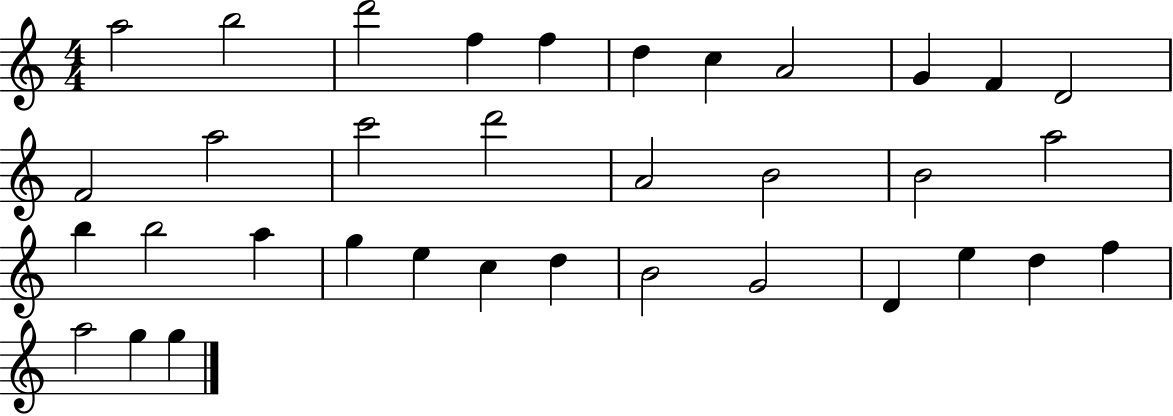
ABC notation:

X:1
T:
M:4/4
L:1/8
K:C
a4 b4 | d'4 f2 f2 | d2 c2 A4 | G2 F2 D4 |
F4 a4 | c'4 d'4 | A4 B4 | B4 a4 |
b2 b4 a2 | g2 e2 c2 d2 | B4 G4 | D2 e2 d2 f2 |
a4 g2 g2 |]